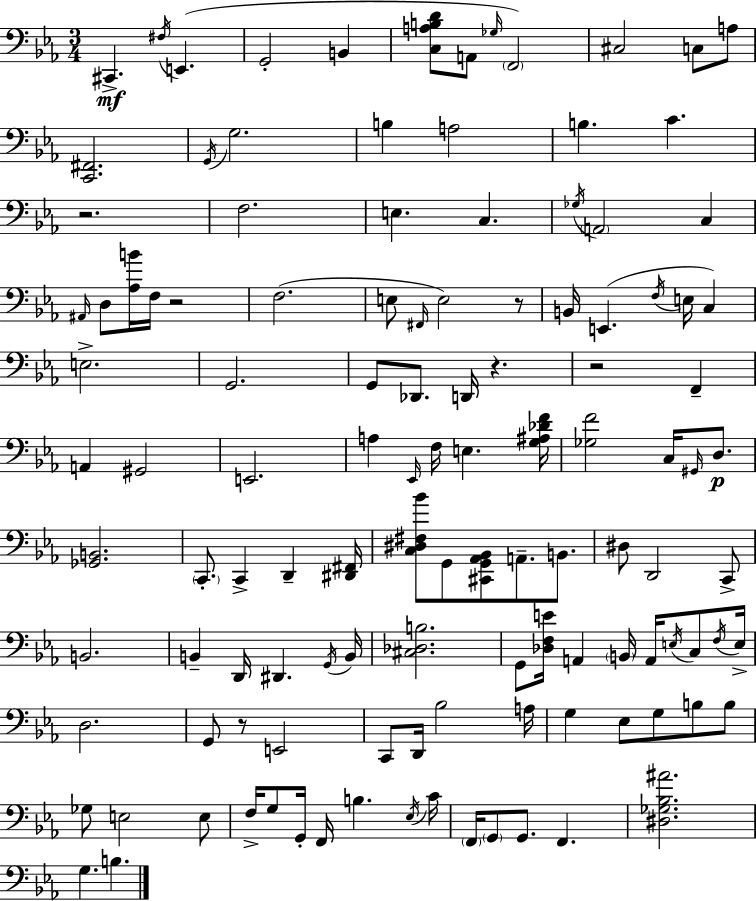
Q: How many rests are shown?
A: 6